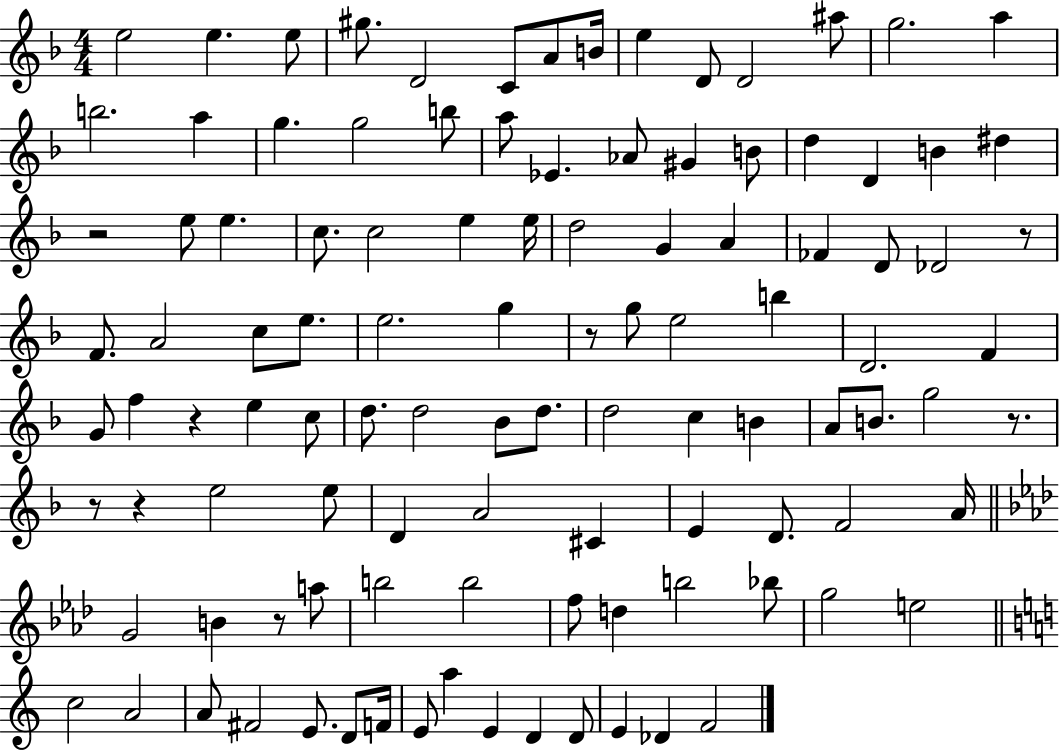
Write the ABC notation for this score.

X:1
T:
M:4/4
L:1/8
K:F
e4 e3 e | ^g3/2 D4 C A =B/2 | e2 D D4 ^a | g6 a2 |
=b6 a2 | g3 g4 =b | a _E3 _A ^G2 =B | d2 D2 =B2 ^d2 |
z4 e e3 | c3/2 c4 e2 e/2 | d4 G2 A2 | _F2 D _D4 z |
F3/2 A4 c e3/2 | e6 g2 | z g e4 =b2 | D6 F2 |
G f2 z2 e2 c | d3/2 d4 B d3/2 | d4 c2 =B2 | A =B3/2 g4 z3/2 |
z z2 e4 e | D2 A4 ^C2 | E2 D3/2 F4 A/2 ||
K:Fm
G4 =B2 z =a | =b4 =b4 | f =d2 =b4 _b | g4 =e4 ||
K:Am
c4 A4 | A ^F4 E3/2 D =F/2 | E a2 E2 D2 D | E2 _D2 F4 |]